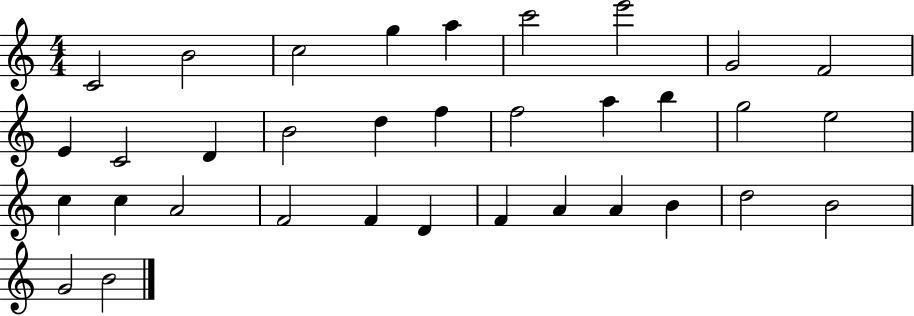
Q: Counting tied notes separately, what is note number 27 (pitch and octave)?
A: F4